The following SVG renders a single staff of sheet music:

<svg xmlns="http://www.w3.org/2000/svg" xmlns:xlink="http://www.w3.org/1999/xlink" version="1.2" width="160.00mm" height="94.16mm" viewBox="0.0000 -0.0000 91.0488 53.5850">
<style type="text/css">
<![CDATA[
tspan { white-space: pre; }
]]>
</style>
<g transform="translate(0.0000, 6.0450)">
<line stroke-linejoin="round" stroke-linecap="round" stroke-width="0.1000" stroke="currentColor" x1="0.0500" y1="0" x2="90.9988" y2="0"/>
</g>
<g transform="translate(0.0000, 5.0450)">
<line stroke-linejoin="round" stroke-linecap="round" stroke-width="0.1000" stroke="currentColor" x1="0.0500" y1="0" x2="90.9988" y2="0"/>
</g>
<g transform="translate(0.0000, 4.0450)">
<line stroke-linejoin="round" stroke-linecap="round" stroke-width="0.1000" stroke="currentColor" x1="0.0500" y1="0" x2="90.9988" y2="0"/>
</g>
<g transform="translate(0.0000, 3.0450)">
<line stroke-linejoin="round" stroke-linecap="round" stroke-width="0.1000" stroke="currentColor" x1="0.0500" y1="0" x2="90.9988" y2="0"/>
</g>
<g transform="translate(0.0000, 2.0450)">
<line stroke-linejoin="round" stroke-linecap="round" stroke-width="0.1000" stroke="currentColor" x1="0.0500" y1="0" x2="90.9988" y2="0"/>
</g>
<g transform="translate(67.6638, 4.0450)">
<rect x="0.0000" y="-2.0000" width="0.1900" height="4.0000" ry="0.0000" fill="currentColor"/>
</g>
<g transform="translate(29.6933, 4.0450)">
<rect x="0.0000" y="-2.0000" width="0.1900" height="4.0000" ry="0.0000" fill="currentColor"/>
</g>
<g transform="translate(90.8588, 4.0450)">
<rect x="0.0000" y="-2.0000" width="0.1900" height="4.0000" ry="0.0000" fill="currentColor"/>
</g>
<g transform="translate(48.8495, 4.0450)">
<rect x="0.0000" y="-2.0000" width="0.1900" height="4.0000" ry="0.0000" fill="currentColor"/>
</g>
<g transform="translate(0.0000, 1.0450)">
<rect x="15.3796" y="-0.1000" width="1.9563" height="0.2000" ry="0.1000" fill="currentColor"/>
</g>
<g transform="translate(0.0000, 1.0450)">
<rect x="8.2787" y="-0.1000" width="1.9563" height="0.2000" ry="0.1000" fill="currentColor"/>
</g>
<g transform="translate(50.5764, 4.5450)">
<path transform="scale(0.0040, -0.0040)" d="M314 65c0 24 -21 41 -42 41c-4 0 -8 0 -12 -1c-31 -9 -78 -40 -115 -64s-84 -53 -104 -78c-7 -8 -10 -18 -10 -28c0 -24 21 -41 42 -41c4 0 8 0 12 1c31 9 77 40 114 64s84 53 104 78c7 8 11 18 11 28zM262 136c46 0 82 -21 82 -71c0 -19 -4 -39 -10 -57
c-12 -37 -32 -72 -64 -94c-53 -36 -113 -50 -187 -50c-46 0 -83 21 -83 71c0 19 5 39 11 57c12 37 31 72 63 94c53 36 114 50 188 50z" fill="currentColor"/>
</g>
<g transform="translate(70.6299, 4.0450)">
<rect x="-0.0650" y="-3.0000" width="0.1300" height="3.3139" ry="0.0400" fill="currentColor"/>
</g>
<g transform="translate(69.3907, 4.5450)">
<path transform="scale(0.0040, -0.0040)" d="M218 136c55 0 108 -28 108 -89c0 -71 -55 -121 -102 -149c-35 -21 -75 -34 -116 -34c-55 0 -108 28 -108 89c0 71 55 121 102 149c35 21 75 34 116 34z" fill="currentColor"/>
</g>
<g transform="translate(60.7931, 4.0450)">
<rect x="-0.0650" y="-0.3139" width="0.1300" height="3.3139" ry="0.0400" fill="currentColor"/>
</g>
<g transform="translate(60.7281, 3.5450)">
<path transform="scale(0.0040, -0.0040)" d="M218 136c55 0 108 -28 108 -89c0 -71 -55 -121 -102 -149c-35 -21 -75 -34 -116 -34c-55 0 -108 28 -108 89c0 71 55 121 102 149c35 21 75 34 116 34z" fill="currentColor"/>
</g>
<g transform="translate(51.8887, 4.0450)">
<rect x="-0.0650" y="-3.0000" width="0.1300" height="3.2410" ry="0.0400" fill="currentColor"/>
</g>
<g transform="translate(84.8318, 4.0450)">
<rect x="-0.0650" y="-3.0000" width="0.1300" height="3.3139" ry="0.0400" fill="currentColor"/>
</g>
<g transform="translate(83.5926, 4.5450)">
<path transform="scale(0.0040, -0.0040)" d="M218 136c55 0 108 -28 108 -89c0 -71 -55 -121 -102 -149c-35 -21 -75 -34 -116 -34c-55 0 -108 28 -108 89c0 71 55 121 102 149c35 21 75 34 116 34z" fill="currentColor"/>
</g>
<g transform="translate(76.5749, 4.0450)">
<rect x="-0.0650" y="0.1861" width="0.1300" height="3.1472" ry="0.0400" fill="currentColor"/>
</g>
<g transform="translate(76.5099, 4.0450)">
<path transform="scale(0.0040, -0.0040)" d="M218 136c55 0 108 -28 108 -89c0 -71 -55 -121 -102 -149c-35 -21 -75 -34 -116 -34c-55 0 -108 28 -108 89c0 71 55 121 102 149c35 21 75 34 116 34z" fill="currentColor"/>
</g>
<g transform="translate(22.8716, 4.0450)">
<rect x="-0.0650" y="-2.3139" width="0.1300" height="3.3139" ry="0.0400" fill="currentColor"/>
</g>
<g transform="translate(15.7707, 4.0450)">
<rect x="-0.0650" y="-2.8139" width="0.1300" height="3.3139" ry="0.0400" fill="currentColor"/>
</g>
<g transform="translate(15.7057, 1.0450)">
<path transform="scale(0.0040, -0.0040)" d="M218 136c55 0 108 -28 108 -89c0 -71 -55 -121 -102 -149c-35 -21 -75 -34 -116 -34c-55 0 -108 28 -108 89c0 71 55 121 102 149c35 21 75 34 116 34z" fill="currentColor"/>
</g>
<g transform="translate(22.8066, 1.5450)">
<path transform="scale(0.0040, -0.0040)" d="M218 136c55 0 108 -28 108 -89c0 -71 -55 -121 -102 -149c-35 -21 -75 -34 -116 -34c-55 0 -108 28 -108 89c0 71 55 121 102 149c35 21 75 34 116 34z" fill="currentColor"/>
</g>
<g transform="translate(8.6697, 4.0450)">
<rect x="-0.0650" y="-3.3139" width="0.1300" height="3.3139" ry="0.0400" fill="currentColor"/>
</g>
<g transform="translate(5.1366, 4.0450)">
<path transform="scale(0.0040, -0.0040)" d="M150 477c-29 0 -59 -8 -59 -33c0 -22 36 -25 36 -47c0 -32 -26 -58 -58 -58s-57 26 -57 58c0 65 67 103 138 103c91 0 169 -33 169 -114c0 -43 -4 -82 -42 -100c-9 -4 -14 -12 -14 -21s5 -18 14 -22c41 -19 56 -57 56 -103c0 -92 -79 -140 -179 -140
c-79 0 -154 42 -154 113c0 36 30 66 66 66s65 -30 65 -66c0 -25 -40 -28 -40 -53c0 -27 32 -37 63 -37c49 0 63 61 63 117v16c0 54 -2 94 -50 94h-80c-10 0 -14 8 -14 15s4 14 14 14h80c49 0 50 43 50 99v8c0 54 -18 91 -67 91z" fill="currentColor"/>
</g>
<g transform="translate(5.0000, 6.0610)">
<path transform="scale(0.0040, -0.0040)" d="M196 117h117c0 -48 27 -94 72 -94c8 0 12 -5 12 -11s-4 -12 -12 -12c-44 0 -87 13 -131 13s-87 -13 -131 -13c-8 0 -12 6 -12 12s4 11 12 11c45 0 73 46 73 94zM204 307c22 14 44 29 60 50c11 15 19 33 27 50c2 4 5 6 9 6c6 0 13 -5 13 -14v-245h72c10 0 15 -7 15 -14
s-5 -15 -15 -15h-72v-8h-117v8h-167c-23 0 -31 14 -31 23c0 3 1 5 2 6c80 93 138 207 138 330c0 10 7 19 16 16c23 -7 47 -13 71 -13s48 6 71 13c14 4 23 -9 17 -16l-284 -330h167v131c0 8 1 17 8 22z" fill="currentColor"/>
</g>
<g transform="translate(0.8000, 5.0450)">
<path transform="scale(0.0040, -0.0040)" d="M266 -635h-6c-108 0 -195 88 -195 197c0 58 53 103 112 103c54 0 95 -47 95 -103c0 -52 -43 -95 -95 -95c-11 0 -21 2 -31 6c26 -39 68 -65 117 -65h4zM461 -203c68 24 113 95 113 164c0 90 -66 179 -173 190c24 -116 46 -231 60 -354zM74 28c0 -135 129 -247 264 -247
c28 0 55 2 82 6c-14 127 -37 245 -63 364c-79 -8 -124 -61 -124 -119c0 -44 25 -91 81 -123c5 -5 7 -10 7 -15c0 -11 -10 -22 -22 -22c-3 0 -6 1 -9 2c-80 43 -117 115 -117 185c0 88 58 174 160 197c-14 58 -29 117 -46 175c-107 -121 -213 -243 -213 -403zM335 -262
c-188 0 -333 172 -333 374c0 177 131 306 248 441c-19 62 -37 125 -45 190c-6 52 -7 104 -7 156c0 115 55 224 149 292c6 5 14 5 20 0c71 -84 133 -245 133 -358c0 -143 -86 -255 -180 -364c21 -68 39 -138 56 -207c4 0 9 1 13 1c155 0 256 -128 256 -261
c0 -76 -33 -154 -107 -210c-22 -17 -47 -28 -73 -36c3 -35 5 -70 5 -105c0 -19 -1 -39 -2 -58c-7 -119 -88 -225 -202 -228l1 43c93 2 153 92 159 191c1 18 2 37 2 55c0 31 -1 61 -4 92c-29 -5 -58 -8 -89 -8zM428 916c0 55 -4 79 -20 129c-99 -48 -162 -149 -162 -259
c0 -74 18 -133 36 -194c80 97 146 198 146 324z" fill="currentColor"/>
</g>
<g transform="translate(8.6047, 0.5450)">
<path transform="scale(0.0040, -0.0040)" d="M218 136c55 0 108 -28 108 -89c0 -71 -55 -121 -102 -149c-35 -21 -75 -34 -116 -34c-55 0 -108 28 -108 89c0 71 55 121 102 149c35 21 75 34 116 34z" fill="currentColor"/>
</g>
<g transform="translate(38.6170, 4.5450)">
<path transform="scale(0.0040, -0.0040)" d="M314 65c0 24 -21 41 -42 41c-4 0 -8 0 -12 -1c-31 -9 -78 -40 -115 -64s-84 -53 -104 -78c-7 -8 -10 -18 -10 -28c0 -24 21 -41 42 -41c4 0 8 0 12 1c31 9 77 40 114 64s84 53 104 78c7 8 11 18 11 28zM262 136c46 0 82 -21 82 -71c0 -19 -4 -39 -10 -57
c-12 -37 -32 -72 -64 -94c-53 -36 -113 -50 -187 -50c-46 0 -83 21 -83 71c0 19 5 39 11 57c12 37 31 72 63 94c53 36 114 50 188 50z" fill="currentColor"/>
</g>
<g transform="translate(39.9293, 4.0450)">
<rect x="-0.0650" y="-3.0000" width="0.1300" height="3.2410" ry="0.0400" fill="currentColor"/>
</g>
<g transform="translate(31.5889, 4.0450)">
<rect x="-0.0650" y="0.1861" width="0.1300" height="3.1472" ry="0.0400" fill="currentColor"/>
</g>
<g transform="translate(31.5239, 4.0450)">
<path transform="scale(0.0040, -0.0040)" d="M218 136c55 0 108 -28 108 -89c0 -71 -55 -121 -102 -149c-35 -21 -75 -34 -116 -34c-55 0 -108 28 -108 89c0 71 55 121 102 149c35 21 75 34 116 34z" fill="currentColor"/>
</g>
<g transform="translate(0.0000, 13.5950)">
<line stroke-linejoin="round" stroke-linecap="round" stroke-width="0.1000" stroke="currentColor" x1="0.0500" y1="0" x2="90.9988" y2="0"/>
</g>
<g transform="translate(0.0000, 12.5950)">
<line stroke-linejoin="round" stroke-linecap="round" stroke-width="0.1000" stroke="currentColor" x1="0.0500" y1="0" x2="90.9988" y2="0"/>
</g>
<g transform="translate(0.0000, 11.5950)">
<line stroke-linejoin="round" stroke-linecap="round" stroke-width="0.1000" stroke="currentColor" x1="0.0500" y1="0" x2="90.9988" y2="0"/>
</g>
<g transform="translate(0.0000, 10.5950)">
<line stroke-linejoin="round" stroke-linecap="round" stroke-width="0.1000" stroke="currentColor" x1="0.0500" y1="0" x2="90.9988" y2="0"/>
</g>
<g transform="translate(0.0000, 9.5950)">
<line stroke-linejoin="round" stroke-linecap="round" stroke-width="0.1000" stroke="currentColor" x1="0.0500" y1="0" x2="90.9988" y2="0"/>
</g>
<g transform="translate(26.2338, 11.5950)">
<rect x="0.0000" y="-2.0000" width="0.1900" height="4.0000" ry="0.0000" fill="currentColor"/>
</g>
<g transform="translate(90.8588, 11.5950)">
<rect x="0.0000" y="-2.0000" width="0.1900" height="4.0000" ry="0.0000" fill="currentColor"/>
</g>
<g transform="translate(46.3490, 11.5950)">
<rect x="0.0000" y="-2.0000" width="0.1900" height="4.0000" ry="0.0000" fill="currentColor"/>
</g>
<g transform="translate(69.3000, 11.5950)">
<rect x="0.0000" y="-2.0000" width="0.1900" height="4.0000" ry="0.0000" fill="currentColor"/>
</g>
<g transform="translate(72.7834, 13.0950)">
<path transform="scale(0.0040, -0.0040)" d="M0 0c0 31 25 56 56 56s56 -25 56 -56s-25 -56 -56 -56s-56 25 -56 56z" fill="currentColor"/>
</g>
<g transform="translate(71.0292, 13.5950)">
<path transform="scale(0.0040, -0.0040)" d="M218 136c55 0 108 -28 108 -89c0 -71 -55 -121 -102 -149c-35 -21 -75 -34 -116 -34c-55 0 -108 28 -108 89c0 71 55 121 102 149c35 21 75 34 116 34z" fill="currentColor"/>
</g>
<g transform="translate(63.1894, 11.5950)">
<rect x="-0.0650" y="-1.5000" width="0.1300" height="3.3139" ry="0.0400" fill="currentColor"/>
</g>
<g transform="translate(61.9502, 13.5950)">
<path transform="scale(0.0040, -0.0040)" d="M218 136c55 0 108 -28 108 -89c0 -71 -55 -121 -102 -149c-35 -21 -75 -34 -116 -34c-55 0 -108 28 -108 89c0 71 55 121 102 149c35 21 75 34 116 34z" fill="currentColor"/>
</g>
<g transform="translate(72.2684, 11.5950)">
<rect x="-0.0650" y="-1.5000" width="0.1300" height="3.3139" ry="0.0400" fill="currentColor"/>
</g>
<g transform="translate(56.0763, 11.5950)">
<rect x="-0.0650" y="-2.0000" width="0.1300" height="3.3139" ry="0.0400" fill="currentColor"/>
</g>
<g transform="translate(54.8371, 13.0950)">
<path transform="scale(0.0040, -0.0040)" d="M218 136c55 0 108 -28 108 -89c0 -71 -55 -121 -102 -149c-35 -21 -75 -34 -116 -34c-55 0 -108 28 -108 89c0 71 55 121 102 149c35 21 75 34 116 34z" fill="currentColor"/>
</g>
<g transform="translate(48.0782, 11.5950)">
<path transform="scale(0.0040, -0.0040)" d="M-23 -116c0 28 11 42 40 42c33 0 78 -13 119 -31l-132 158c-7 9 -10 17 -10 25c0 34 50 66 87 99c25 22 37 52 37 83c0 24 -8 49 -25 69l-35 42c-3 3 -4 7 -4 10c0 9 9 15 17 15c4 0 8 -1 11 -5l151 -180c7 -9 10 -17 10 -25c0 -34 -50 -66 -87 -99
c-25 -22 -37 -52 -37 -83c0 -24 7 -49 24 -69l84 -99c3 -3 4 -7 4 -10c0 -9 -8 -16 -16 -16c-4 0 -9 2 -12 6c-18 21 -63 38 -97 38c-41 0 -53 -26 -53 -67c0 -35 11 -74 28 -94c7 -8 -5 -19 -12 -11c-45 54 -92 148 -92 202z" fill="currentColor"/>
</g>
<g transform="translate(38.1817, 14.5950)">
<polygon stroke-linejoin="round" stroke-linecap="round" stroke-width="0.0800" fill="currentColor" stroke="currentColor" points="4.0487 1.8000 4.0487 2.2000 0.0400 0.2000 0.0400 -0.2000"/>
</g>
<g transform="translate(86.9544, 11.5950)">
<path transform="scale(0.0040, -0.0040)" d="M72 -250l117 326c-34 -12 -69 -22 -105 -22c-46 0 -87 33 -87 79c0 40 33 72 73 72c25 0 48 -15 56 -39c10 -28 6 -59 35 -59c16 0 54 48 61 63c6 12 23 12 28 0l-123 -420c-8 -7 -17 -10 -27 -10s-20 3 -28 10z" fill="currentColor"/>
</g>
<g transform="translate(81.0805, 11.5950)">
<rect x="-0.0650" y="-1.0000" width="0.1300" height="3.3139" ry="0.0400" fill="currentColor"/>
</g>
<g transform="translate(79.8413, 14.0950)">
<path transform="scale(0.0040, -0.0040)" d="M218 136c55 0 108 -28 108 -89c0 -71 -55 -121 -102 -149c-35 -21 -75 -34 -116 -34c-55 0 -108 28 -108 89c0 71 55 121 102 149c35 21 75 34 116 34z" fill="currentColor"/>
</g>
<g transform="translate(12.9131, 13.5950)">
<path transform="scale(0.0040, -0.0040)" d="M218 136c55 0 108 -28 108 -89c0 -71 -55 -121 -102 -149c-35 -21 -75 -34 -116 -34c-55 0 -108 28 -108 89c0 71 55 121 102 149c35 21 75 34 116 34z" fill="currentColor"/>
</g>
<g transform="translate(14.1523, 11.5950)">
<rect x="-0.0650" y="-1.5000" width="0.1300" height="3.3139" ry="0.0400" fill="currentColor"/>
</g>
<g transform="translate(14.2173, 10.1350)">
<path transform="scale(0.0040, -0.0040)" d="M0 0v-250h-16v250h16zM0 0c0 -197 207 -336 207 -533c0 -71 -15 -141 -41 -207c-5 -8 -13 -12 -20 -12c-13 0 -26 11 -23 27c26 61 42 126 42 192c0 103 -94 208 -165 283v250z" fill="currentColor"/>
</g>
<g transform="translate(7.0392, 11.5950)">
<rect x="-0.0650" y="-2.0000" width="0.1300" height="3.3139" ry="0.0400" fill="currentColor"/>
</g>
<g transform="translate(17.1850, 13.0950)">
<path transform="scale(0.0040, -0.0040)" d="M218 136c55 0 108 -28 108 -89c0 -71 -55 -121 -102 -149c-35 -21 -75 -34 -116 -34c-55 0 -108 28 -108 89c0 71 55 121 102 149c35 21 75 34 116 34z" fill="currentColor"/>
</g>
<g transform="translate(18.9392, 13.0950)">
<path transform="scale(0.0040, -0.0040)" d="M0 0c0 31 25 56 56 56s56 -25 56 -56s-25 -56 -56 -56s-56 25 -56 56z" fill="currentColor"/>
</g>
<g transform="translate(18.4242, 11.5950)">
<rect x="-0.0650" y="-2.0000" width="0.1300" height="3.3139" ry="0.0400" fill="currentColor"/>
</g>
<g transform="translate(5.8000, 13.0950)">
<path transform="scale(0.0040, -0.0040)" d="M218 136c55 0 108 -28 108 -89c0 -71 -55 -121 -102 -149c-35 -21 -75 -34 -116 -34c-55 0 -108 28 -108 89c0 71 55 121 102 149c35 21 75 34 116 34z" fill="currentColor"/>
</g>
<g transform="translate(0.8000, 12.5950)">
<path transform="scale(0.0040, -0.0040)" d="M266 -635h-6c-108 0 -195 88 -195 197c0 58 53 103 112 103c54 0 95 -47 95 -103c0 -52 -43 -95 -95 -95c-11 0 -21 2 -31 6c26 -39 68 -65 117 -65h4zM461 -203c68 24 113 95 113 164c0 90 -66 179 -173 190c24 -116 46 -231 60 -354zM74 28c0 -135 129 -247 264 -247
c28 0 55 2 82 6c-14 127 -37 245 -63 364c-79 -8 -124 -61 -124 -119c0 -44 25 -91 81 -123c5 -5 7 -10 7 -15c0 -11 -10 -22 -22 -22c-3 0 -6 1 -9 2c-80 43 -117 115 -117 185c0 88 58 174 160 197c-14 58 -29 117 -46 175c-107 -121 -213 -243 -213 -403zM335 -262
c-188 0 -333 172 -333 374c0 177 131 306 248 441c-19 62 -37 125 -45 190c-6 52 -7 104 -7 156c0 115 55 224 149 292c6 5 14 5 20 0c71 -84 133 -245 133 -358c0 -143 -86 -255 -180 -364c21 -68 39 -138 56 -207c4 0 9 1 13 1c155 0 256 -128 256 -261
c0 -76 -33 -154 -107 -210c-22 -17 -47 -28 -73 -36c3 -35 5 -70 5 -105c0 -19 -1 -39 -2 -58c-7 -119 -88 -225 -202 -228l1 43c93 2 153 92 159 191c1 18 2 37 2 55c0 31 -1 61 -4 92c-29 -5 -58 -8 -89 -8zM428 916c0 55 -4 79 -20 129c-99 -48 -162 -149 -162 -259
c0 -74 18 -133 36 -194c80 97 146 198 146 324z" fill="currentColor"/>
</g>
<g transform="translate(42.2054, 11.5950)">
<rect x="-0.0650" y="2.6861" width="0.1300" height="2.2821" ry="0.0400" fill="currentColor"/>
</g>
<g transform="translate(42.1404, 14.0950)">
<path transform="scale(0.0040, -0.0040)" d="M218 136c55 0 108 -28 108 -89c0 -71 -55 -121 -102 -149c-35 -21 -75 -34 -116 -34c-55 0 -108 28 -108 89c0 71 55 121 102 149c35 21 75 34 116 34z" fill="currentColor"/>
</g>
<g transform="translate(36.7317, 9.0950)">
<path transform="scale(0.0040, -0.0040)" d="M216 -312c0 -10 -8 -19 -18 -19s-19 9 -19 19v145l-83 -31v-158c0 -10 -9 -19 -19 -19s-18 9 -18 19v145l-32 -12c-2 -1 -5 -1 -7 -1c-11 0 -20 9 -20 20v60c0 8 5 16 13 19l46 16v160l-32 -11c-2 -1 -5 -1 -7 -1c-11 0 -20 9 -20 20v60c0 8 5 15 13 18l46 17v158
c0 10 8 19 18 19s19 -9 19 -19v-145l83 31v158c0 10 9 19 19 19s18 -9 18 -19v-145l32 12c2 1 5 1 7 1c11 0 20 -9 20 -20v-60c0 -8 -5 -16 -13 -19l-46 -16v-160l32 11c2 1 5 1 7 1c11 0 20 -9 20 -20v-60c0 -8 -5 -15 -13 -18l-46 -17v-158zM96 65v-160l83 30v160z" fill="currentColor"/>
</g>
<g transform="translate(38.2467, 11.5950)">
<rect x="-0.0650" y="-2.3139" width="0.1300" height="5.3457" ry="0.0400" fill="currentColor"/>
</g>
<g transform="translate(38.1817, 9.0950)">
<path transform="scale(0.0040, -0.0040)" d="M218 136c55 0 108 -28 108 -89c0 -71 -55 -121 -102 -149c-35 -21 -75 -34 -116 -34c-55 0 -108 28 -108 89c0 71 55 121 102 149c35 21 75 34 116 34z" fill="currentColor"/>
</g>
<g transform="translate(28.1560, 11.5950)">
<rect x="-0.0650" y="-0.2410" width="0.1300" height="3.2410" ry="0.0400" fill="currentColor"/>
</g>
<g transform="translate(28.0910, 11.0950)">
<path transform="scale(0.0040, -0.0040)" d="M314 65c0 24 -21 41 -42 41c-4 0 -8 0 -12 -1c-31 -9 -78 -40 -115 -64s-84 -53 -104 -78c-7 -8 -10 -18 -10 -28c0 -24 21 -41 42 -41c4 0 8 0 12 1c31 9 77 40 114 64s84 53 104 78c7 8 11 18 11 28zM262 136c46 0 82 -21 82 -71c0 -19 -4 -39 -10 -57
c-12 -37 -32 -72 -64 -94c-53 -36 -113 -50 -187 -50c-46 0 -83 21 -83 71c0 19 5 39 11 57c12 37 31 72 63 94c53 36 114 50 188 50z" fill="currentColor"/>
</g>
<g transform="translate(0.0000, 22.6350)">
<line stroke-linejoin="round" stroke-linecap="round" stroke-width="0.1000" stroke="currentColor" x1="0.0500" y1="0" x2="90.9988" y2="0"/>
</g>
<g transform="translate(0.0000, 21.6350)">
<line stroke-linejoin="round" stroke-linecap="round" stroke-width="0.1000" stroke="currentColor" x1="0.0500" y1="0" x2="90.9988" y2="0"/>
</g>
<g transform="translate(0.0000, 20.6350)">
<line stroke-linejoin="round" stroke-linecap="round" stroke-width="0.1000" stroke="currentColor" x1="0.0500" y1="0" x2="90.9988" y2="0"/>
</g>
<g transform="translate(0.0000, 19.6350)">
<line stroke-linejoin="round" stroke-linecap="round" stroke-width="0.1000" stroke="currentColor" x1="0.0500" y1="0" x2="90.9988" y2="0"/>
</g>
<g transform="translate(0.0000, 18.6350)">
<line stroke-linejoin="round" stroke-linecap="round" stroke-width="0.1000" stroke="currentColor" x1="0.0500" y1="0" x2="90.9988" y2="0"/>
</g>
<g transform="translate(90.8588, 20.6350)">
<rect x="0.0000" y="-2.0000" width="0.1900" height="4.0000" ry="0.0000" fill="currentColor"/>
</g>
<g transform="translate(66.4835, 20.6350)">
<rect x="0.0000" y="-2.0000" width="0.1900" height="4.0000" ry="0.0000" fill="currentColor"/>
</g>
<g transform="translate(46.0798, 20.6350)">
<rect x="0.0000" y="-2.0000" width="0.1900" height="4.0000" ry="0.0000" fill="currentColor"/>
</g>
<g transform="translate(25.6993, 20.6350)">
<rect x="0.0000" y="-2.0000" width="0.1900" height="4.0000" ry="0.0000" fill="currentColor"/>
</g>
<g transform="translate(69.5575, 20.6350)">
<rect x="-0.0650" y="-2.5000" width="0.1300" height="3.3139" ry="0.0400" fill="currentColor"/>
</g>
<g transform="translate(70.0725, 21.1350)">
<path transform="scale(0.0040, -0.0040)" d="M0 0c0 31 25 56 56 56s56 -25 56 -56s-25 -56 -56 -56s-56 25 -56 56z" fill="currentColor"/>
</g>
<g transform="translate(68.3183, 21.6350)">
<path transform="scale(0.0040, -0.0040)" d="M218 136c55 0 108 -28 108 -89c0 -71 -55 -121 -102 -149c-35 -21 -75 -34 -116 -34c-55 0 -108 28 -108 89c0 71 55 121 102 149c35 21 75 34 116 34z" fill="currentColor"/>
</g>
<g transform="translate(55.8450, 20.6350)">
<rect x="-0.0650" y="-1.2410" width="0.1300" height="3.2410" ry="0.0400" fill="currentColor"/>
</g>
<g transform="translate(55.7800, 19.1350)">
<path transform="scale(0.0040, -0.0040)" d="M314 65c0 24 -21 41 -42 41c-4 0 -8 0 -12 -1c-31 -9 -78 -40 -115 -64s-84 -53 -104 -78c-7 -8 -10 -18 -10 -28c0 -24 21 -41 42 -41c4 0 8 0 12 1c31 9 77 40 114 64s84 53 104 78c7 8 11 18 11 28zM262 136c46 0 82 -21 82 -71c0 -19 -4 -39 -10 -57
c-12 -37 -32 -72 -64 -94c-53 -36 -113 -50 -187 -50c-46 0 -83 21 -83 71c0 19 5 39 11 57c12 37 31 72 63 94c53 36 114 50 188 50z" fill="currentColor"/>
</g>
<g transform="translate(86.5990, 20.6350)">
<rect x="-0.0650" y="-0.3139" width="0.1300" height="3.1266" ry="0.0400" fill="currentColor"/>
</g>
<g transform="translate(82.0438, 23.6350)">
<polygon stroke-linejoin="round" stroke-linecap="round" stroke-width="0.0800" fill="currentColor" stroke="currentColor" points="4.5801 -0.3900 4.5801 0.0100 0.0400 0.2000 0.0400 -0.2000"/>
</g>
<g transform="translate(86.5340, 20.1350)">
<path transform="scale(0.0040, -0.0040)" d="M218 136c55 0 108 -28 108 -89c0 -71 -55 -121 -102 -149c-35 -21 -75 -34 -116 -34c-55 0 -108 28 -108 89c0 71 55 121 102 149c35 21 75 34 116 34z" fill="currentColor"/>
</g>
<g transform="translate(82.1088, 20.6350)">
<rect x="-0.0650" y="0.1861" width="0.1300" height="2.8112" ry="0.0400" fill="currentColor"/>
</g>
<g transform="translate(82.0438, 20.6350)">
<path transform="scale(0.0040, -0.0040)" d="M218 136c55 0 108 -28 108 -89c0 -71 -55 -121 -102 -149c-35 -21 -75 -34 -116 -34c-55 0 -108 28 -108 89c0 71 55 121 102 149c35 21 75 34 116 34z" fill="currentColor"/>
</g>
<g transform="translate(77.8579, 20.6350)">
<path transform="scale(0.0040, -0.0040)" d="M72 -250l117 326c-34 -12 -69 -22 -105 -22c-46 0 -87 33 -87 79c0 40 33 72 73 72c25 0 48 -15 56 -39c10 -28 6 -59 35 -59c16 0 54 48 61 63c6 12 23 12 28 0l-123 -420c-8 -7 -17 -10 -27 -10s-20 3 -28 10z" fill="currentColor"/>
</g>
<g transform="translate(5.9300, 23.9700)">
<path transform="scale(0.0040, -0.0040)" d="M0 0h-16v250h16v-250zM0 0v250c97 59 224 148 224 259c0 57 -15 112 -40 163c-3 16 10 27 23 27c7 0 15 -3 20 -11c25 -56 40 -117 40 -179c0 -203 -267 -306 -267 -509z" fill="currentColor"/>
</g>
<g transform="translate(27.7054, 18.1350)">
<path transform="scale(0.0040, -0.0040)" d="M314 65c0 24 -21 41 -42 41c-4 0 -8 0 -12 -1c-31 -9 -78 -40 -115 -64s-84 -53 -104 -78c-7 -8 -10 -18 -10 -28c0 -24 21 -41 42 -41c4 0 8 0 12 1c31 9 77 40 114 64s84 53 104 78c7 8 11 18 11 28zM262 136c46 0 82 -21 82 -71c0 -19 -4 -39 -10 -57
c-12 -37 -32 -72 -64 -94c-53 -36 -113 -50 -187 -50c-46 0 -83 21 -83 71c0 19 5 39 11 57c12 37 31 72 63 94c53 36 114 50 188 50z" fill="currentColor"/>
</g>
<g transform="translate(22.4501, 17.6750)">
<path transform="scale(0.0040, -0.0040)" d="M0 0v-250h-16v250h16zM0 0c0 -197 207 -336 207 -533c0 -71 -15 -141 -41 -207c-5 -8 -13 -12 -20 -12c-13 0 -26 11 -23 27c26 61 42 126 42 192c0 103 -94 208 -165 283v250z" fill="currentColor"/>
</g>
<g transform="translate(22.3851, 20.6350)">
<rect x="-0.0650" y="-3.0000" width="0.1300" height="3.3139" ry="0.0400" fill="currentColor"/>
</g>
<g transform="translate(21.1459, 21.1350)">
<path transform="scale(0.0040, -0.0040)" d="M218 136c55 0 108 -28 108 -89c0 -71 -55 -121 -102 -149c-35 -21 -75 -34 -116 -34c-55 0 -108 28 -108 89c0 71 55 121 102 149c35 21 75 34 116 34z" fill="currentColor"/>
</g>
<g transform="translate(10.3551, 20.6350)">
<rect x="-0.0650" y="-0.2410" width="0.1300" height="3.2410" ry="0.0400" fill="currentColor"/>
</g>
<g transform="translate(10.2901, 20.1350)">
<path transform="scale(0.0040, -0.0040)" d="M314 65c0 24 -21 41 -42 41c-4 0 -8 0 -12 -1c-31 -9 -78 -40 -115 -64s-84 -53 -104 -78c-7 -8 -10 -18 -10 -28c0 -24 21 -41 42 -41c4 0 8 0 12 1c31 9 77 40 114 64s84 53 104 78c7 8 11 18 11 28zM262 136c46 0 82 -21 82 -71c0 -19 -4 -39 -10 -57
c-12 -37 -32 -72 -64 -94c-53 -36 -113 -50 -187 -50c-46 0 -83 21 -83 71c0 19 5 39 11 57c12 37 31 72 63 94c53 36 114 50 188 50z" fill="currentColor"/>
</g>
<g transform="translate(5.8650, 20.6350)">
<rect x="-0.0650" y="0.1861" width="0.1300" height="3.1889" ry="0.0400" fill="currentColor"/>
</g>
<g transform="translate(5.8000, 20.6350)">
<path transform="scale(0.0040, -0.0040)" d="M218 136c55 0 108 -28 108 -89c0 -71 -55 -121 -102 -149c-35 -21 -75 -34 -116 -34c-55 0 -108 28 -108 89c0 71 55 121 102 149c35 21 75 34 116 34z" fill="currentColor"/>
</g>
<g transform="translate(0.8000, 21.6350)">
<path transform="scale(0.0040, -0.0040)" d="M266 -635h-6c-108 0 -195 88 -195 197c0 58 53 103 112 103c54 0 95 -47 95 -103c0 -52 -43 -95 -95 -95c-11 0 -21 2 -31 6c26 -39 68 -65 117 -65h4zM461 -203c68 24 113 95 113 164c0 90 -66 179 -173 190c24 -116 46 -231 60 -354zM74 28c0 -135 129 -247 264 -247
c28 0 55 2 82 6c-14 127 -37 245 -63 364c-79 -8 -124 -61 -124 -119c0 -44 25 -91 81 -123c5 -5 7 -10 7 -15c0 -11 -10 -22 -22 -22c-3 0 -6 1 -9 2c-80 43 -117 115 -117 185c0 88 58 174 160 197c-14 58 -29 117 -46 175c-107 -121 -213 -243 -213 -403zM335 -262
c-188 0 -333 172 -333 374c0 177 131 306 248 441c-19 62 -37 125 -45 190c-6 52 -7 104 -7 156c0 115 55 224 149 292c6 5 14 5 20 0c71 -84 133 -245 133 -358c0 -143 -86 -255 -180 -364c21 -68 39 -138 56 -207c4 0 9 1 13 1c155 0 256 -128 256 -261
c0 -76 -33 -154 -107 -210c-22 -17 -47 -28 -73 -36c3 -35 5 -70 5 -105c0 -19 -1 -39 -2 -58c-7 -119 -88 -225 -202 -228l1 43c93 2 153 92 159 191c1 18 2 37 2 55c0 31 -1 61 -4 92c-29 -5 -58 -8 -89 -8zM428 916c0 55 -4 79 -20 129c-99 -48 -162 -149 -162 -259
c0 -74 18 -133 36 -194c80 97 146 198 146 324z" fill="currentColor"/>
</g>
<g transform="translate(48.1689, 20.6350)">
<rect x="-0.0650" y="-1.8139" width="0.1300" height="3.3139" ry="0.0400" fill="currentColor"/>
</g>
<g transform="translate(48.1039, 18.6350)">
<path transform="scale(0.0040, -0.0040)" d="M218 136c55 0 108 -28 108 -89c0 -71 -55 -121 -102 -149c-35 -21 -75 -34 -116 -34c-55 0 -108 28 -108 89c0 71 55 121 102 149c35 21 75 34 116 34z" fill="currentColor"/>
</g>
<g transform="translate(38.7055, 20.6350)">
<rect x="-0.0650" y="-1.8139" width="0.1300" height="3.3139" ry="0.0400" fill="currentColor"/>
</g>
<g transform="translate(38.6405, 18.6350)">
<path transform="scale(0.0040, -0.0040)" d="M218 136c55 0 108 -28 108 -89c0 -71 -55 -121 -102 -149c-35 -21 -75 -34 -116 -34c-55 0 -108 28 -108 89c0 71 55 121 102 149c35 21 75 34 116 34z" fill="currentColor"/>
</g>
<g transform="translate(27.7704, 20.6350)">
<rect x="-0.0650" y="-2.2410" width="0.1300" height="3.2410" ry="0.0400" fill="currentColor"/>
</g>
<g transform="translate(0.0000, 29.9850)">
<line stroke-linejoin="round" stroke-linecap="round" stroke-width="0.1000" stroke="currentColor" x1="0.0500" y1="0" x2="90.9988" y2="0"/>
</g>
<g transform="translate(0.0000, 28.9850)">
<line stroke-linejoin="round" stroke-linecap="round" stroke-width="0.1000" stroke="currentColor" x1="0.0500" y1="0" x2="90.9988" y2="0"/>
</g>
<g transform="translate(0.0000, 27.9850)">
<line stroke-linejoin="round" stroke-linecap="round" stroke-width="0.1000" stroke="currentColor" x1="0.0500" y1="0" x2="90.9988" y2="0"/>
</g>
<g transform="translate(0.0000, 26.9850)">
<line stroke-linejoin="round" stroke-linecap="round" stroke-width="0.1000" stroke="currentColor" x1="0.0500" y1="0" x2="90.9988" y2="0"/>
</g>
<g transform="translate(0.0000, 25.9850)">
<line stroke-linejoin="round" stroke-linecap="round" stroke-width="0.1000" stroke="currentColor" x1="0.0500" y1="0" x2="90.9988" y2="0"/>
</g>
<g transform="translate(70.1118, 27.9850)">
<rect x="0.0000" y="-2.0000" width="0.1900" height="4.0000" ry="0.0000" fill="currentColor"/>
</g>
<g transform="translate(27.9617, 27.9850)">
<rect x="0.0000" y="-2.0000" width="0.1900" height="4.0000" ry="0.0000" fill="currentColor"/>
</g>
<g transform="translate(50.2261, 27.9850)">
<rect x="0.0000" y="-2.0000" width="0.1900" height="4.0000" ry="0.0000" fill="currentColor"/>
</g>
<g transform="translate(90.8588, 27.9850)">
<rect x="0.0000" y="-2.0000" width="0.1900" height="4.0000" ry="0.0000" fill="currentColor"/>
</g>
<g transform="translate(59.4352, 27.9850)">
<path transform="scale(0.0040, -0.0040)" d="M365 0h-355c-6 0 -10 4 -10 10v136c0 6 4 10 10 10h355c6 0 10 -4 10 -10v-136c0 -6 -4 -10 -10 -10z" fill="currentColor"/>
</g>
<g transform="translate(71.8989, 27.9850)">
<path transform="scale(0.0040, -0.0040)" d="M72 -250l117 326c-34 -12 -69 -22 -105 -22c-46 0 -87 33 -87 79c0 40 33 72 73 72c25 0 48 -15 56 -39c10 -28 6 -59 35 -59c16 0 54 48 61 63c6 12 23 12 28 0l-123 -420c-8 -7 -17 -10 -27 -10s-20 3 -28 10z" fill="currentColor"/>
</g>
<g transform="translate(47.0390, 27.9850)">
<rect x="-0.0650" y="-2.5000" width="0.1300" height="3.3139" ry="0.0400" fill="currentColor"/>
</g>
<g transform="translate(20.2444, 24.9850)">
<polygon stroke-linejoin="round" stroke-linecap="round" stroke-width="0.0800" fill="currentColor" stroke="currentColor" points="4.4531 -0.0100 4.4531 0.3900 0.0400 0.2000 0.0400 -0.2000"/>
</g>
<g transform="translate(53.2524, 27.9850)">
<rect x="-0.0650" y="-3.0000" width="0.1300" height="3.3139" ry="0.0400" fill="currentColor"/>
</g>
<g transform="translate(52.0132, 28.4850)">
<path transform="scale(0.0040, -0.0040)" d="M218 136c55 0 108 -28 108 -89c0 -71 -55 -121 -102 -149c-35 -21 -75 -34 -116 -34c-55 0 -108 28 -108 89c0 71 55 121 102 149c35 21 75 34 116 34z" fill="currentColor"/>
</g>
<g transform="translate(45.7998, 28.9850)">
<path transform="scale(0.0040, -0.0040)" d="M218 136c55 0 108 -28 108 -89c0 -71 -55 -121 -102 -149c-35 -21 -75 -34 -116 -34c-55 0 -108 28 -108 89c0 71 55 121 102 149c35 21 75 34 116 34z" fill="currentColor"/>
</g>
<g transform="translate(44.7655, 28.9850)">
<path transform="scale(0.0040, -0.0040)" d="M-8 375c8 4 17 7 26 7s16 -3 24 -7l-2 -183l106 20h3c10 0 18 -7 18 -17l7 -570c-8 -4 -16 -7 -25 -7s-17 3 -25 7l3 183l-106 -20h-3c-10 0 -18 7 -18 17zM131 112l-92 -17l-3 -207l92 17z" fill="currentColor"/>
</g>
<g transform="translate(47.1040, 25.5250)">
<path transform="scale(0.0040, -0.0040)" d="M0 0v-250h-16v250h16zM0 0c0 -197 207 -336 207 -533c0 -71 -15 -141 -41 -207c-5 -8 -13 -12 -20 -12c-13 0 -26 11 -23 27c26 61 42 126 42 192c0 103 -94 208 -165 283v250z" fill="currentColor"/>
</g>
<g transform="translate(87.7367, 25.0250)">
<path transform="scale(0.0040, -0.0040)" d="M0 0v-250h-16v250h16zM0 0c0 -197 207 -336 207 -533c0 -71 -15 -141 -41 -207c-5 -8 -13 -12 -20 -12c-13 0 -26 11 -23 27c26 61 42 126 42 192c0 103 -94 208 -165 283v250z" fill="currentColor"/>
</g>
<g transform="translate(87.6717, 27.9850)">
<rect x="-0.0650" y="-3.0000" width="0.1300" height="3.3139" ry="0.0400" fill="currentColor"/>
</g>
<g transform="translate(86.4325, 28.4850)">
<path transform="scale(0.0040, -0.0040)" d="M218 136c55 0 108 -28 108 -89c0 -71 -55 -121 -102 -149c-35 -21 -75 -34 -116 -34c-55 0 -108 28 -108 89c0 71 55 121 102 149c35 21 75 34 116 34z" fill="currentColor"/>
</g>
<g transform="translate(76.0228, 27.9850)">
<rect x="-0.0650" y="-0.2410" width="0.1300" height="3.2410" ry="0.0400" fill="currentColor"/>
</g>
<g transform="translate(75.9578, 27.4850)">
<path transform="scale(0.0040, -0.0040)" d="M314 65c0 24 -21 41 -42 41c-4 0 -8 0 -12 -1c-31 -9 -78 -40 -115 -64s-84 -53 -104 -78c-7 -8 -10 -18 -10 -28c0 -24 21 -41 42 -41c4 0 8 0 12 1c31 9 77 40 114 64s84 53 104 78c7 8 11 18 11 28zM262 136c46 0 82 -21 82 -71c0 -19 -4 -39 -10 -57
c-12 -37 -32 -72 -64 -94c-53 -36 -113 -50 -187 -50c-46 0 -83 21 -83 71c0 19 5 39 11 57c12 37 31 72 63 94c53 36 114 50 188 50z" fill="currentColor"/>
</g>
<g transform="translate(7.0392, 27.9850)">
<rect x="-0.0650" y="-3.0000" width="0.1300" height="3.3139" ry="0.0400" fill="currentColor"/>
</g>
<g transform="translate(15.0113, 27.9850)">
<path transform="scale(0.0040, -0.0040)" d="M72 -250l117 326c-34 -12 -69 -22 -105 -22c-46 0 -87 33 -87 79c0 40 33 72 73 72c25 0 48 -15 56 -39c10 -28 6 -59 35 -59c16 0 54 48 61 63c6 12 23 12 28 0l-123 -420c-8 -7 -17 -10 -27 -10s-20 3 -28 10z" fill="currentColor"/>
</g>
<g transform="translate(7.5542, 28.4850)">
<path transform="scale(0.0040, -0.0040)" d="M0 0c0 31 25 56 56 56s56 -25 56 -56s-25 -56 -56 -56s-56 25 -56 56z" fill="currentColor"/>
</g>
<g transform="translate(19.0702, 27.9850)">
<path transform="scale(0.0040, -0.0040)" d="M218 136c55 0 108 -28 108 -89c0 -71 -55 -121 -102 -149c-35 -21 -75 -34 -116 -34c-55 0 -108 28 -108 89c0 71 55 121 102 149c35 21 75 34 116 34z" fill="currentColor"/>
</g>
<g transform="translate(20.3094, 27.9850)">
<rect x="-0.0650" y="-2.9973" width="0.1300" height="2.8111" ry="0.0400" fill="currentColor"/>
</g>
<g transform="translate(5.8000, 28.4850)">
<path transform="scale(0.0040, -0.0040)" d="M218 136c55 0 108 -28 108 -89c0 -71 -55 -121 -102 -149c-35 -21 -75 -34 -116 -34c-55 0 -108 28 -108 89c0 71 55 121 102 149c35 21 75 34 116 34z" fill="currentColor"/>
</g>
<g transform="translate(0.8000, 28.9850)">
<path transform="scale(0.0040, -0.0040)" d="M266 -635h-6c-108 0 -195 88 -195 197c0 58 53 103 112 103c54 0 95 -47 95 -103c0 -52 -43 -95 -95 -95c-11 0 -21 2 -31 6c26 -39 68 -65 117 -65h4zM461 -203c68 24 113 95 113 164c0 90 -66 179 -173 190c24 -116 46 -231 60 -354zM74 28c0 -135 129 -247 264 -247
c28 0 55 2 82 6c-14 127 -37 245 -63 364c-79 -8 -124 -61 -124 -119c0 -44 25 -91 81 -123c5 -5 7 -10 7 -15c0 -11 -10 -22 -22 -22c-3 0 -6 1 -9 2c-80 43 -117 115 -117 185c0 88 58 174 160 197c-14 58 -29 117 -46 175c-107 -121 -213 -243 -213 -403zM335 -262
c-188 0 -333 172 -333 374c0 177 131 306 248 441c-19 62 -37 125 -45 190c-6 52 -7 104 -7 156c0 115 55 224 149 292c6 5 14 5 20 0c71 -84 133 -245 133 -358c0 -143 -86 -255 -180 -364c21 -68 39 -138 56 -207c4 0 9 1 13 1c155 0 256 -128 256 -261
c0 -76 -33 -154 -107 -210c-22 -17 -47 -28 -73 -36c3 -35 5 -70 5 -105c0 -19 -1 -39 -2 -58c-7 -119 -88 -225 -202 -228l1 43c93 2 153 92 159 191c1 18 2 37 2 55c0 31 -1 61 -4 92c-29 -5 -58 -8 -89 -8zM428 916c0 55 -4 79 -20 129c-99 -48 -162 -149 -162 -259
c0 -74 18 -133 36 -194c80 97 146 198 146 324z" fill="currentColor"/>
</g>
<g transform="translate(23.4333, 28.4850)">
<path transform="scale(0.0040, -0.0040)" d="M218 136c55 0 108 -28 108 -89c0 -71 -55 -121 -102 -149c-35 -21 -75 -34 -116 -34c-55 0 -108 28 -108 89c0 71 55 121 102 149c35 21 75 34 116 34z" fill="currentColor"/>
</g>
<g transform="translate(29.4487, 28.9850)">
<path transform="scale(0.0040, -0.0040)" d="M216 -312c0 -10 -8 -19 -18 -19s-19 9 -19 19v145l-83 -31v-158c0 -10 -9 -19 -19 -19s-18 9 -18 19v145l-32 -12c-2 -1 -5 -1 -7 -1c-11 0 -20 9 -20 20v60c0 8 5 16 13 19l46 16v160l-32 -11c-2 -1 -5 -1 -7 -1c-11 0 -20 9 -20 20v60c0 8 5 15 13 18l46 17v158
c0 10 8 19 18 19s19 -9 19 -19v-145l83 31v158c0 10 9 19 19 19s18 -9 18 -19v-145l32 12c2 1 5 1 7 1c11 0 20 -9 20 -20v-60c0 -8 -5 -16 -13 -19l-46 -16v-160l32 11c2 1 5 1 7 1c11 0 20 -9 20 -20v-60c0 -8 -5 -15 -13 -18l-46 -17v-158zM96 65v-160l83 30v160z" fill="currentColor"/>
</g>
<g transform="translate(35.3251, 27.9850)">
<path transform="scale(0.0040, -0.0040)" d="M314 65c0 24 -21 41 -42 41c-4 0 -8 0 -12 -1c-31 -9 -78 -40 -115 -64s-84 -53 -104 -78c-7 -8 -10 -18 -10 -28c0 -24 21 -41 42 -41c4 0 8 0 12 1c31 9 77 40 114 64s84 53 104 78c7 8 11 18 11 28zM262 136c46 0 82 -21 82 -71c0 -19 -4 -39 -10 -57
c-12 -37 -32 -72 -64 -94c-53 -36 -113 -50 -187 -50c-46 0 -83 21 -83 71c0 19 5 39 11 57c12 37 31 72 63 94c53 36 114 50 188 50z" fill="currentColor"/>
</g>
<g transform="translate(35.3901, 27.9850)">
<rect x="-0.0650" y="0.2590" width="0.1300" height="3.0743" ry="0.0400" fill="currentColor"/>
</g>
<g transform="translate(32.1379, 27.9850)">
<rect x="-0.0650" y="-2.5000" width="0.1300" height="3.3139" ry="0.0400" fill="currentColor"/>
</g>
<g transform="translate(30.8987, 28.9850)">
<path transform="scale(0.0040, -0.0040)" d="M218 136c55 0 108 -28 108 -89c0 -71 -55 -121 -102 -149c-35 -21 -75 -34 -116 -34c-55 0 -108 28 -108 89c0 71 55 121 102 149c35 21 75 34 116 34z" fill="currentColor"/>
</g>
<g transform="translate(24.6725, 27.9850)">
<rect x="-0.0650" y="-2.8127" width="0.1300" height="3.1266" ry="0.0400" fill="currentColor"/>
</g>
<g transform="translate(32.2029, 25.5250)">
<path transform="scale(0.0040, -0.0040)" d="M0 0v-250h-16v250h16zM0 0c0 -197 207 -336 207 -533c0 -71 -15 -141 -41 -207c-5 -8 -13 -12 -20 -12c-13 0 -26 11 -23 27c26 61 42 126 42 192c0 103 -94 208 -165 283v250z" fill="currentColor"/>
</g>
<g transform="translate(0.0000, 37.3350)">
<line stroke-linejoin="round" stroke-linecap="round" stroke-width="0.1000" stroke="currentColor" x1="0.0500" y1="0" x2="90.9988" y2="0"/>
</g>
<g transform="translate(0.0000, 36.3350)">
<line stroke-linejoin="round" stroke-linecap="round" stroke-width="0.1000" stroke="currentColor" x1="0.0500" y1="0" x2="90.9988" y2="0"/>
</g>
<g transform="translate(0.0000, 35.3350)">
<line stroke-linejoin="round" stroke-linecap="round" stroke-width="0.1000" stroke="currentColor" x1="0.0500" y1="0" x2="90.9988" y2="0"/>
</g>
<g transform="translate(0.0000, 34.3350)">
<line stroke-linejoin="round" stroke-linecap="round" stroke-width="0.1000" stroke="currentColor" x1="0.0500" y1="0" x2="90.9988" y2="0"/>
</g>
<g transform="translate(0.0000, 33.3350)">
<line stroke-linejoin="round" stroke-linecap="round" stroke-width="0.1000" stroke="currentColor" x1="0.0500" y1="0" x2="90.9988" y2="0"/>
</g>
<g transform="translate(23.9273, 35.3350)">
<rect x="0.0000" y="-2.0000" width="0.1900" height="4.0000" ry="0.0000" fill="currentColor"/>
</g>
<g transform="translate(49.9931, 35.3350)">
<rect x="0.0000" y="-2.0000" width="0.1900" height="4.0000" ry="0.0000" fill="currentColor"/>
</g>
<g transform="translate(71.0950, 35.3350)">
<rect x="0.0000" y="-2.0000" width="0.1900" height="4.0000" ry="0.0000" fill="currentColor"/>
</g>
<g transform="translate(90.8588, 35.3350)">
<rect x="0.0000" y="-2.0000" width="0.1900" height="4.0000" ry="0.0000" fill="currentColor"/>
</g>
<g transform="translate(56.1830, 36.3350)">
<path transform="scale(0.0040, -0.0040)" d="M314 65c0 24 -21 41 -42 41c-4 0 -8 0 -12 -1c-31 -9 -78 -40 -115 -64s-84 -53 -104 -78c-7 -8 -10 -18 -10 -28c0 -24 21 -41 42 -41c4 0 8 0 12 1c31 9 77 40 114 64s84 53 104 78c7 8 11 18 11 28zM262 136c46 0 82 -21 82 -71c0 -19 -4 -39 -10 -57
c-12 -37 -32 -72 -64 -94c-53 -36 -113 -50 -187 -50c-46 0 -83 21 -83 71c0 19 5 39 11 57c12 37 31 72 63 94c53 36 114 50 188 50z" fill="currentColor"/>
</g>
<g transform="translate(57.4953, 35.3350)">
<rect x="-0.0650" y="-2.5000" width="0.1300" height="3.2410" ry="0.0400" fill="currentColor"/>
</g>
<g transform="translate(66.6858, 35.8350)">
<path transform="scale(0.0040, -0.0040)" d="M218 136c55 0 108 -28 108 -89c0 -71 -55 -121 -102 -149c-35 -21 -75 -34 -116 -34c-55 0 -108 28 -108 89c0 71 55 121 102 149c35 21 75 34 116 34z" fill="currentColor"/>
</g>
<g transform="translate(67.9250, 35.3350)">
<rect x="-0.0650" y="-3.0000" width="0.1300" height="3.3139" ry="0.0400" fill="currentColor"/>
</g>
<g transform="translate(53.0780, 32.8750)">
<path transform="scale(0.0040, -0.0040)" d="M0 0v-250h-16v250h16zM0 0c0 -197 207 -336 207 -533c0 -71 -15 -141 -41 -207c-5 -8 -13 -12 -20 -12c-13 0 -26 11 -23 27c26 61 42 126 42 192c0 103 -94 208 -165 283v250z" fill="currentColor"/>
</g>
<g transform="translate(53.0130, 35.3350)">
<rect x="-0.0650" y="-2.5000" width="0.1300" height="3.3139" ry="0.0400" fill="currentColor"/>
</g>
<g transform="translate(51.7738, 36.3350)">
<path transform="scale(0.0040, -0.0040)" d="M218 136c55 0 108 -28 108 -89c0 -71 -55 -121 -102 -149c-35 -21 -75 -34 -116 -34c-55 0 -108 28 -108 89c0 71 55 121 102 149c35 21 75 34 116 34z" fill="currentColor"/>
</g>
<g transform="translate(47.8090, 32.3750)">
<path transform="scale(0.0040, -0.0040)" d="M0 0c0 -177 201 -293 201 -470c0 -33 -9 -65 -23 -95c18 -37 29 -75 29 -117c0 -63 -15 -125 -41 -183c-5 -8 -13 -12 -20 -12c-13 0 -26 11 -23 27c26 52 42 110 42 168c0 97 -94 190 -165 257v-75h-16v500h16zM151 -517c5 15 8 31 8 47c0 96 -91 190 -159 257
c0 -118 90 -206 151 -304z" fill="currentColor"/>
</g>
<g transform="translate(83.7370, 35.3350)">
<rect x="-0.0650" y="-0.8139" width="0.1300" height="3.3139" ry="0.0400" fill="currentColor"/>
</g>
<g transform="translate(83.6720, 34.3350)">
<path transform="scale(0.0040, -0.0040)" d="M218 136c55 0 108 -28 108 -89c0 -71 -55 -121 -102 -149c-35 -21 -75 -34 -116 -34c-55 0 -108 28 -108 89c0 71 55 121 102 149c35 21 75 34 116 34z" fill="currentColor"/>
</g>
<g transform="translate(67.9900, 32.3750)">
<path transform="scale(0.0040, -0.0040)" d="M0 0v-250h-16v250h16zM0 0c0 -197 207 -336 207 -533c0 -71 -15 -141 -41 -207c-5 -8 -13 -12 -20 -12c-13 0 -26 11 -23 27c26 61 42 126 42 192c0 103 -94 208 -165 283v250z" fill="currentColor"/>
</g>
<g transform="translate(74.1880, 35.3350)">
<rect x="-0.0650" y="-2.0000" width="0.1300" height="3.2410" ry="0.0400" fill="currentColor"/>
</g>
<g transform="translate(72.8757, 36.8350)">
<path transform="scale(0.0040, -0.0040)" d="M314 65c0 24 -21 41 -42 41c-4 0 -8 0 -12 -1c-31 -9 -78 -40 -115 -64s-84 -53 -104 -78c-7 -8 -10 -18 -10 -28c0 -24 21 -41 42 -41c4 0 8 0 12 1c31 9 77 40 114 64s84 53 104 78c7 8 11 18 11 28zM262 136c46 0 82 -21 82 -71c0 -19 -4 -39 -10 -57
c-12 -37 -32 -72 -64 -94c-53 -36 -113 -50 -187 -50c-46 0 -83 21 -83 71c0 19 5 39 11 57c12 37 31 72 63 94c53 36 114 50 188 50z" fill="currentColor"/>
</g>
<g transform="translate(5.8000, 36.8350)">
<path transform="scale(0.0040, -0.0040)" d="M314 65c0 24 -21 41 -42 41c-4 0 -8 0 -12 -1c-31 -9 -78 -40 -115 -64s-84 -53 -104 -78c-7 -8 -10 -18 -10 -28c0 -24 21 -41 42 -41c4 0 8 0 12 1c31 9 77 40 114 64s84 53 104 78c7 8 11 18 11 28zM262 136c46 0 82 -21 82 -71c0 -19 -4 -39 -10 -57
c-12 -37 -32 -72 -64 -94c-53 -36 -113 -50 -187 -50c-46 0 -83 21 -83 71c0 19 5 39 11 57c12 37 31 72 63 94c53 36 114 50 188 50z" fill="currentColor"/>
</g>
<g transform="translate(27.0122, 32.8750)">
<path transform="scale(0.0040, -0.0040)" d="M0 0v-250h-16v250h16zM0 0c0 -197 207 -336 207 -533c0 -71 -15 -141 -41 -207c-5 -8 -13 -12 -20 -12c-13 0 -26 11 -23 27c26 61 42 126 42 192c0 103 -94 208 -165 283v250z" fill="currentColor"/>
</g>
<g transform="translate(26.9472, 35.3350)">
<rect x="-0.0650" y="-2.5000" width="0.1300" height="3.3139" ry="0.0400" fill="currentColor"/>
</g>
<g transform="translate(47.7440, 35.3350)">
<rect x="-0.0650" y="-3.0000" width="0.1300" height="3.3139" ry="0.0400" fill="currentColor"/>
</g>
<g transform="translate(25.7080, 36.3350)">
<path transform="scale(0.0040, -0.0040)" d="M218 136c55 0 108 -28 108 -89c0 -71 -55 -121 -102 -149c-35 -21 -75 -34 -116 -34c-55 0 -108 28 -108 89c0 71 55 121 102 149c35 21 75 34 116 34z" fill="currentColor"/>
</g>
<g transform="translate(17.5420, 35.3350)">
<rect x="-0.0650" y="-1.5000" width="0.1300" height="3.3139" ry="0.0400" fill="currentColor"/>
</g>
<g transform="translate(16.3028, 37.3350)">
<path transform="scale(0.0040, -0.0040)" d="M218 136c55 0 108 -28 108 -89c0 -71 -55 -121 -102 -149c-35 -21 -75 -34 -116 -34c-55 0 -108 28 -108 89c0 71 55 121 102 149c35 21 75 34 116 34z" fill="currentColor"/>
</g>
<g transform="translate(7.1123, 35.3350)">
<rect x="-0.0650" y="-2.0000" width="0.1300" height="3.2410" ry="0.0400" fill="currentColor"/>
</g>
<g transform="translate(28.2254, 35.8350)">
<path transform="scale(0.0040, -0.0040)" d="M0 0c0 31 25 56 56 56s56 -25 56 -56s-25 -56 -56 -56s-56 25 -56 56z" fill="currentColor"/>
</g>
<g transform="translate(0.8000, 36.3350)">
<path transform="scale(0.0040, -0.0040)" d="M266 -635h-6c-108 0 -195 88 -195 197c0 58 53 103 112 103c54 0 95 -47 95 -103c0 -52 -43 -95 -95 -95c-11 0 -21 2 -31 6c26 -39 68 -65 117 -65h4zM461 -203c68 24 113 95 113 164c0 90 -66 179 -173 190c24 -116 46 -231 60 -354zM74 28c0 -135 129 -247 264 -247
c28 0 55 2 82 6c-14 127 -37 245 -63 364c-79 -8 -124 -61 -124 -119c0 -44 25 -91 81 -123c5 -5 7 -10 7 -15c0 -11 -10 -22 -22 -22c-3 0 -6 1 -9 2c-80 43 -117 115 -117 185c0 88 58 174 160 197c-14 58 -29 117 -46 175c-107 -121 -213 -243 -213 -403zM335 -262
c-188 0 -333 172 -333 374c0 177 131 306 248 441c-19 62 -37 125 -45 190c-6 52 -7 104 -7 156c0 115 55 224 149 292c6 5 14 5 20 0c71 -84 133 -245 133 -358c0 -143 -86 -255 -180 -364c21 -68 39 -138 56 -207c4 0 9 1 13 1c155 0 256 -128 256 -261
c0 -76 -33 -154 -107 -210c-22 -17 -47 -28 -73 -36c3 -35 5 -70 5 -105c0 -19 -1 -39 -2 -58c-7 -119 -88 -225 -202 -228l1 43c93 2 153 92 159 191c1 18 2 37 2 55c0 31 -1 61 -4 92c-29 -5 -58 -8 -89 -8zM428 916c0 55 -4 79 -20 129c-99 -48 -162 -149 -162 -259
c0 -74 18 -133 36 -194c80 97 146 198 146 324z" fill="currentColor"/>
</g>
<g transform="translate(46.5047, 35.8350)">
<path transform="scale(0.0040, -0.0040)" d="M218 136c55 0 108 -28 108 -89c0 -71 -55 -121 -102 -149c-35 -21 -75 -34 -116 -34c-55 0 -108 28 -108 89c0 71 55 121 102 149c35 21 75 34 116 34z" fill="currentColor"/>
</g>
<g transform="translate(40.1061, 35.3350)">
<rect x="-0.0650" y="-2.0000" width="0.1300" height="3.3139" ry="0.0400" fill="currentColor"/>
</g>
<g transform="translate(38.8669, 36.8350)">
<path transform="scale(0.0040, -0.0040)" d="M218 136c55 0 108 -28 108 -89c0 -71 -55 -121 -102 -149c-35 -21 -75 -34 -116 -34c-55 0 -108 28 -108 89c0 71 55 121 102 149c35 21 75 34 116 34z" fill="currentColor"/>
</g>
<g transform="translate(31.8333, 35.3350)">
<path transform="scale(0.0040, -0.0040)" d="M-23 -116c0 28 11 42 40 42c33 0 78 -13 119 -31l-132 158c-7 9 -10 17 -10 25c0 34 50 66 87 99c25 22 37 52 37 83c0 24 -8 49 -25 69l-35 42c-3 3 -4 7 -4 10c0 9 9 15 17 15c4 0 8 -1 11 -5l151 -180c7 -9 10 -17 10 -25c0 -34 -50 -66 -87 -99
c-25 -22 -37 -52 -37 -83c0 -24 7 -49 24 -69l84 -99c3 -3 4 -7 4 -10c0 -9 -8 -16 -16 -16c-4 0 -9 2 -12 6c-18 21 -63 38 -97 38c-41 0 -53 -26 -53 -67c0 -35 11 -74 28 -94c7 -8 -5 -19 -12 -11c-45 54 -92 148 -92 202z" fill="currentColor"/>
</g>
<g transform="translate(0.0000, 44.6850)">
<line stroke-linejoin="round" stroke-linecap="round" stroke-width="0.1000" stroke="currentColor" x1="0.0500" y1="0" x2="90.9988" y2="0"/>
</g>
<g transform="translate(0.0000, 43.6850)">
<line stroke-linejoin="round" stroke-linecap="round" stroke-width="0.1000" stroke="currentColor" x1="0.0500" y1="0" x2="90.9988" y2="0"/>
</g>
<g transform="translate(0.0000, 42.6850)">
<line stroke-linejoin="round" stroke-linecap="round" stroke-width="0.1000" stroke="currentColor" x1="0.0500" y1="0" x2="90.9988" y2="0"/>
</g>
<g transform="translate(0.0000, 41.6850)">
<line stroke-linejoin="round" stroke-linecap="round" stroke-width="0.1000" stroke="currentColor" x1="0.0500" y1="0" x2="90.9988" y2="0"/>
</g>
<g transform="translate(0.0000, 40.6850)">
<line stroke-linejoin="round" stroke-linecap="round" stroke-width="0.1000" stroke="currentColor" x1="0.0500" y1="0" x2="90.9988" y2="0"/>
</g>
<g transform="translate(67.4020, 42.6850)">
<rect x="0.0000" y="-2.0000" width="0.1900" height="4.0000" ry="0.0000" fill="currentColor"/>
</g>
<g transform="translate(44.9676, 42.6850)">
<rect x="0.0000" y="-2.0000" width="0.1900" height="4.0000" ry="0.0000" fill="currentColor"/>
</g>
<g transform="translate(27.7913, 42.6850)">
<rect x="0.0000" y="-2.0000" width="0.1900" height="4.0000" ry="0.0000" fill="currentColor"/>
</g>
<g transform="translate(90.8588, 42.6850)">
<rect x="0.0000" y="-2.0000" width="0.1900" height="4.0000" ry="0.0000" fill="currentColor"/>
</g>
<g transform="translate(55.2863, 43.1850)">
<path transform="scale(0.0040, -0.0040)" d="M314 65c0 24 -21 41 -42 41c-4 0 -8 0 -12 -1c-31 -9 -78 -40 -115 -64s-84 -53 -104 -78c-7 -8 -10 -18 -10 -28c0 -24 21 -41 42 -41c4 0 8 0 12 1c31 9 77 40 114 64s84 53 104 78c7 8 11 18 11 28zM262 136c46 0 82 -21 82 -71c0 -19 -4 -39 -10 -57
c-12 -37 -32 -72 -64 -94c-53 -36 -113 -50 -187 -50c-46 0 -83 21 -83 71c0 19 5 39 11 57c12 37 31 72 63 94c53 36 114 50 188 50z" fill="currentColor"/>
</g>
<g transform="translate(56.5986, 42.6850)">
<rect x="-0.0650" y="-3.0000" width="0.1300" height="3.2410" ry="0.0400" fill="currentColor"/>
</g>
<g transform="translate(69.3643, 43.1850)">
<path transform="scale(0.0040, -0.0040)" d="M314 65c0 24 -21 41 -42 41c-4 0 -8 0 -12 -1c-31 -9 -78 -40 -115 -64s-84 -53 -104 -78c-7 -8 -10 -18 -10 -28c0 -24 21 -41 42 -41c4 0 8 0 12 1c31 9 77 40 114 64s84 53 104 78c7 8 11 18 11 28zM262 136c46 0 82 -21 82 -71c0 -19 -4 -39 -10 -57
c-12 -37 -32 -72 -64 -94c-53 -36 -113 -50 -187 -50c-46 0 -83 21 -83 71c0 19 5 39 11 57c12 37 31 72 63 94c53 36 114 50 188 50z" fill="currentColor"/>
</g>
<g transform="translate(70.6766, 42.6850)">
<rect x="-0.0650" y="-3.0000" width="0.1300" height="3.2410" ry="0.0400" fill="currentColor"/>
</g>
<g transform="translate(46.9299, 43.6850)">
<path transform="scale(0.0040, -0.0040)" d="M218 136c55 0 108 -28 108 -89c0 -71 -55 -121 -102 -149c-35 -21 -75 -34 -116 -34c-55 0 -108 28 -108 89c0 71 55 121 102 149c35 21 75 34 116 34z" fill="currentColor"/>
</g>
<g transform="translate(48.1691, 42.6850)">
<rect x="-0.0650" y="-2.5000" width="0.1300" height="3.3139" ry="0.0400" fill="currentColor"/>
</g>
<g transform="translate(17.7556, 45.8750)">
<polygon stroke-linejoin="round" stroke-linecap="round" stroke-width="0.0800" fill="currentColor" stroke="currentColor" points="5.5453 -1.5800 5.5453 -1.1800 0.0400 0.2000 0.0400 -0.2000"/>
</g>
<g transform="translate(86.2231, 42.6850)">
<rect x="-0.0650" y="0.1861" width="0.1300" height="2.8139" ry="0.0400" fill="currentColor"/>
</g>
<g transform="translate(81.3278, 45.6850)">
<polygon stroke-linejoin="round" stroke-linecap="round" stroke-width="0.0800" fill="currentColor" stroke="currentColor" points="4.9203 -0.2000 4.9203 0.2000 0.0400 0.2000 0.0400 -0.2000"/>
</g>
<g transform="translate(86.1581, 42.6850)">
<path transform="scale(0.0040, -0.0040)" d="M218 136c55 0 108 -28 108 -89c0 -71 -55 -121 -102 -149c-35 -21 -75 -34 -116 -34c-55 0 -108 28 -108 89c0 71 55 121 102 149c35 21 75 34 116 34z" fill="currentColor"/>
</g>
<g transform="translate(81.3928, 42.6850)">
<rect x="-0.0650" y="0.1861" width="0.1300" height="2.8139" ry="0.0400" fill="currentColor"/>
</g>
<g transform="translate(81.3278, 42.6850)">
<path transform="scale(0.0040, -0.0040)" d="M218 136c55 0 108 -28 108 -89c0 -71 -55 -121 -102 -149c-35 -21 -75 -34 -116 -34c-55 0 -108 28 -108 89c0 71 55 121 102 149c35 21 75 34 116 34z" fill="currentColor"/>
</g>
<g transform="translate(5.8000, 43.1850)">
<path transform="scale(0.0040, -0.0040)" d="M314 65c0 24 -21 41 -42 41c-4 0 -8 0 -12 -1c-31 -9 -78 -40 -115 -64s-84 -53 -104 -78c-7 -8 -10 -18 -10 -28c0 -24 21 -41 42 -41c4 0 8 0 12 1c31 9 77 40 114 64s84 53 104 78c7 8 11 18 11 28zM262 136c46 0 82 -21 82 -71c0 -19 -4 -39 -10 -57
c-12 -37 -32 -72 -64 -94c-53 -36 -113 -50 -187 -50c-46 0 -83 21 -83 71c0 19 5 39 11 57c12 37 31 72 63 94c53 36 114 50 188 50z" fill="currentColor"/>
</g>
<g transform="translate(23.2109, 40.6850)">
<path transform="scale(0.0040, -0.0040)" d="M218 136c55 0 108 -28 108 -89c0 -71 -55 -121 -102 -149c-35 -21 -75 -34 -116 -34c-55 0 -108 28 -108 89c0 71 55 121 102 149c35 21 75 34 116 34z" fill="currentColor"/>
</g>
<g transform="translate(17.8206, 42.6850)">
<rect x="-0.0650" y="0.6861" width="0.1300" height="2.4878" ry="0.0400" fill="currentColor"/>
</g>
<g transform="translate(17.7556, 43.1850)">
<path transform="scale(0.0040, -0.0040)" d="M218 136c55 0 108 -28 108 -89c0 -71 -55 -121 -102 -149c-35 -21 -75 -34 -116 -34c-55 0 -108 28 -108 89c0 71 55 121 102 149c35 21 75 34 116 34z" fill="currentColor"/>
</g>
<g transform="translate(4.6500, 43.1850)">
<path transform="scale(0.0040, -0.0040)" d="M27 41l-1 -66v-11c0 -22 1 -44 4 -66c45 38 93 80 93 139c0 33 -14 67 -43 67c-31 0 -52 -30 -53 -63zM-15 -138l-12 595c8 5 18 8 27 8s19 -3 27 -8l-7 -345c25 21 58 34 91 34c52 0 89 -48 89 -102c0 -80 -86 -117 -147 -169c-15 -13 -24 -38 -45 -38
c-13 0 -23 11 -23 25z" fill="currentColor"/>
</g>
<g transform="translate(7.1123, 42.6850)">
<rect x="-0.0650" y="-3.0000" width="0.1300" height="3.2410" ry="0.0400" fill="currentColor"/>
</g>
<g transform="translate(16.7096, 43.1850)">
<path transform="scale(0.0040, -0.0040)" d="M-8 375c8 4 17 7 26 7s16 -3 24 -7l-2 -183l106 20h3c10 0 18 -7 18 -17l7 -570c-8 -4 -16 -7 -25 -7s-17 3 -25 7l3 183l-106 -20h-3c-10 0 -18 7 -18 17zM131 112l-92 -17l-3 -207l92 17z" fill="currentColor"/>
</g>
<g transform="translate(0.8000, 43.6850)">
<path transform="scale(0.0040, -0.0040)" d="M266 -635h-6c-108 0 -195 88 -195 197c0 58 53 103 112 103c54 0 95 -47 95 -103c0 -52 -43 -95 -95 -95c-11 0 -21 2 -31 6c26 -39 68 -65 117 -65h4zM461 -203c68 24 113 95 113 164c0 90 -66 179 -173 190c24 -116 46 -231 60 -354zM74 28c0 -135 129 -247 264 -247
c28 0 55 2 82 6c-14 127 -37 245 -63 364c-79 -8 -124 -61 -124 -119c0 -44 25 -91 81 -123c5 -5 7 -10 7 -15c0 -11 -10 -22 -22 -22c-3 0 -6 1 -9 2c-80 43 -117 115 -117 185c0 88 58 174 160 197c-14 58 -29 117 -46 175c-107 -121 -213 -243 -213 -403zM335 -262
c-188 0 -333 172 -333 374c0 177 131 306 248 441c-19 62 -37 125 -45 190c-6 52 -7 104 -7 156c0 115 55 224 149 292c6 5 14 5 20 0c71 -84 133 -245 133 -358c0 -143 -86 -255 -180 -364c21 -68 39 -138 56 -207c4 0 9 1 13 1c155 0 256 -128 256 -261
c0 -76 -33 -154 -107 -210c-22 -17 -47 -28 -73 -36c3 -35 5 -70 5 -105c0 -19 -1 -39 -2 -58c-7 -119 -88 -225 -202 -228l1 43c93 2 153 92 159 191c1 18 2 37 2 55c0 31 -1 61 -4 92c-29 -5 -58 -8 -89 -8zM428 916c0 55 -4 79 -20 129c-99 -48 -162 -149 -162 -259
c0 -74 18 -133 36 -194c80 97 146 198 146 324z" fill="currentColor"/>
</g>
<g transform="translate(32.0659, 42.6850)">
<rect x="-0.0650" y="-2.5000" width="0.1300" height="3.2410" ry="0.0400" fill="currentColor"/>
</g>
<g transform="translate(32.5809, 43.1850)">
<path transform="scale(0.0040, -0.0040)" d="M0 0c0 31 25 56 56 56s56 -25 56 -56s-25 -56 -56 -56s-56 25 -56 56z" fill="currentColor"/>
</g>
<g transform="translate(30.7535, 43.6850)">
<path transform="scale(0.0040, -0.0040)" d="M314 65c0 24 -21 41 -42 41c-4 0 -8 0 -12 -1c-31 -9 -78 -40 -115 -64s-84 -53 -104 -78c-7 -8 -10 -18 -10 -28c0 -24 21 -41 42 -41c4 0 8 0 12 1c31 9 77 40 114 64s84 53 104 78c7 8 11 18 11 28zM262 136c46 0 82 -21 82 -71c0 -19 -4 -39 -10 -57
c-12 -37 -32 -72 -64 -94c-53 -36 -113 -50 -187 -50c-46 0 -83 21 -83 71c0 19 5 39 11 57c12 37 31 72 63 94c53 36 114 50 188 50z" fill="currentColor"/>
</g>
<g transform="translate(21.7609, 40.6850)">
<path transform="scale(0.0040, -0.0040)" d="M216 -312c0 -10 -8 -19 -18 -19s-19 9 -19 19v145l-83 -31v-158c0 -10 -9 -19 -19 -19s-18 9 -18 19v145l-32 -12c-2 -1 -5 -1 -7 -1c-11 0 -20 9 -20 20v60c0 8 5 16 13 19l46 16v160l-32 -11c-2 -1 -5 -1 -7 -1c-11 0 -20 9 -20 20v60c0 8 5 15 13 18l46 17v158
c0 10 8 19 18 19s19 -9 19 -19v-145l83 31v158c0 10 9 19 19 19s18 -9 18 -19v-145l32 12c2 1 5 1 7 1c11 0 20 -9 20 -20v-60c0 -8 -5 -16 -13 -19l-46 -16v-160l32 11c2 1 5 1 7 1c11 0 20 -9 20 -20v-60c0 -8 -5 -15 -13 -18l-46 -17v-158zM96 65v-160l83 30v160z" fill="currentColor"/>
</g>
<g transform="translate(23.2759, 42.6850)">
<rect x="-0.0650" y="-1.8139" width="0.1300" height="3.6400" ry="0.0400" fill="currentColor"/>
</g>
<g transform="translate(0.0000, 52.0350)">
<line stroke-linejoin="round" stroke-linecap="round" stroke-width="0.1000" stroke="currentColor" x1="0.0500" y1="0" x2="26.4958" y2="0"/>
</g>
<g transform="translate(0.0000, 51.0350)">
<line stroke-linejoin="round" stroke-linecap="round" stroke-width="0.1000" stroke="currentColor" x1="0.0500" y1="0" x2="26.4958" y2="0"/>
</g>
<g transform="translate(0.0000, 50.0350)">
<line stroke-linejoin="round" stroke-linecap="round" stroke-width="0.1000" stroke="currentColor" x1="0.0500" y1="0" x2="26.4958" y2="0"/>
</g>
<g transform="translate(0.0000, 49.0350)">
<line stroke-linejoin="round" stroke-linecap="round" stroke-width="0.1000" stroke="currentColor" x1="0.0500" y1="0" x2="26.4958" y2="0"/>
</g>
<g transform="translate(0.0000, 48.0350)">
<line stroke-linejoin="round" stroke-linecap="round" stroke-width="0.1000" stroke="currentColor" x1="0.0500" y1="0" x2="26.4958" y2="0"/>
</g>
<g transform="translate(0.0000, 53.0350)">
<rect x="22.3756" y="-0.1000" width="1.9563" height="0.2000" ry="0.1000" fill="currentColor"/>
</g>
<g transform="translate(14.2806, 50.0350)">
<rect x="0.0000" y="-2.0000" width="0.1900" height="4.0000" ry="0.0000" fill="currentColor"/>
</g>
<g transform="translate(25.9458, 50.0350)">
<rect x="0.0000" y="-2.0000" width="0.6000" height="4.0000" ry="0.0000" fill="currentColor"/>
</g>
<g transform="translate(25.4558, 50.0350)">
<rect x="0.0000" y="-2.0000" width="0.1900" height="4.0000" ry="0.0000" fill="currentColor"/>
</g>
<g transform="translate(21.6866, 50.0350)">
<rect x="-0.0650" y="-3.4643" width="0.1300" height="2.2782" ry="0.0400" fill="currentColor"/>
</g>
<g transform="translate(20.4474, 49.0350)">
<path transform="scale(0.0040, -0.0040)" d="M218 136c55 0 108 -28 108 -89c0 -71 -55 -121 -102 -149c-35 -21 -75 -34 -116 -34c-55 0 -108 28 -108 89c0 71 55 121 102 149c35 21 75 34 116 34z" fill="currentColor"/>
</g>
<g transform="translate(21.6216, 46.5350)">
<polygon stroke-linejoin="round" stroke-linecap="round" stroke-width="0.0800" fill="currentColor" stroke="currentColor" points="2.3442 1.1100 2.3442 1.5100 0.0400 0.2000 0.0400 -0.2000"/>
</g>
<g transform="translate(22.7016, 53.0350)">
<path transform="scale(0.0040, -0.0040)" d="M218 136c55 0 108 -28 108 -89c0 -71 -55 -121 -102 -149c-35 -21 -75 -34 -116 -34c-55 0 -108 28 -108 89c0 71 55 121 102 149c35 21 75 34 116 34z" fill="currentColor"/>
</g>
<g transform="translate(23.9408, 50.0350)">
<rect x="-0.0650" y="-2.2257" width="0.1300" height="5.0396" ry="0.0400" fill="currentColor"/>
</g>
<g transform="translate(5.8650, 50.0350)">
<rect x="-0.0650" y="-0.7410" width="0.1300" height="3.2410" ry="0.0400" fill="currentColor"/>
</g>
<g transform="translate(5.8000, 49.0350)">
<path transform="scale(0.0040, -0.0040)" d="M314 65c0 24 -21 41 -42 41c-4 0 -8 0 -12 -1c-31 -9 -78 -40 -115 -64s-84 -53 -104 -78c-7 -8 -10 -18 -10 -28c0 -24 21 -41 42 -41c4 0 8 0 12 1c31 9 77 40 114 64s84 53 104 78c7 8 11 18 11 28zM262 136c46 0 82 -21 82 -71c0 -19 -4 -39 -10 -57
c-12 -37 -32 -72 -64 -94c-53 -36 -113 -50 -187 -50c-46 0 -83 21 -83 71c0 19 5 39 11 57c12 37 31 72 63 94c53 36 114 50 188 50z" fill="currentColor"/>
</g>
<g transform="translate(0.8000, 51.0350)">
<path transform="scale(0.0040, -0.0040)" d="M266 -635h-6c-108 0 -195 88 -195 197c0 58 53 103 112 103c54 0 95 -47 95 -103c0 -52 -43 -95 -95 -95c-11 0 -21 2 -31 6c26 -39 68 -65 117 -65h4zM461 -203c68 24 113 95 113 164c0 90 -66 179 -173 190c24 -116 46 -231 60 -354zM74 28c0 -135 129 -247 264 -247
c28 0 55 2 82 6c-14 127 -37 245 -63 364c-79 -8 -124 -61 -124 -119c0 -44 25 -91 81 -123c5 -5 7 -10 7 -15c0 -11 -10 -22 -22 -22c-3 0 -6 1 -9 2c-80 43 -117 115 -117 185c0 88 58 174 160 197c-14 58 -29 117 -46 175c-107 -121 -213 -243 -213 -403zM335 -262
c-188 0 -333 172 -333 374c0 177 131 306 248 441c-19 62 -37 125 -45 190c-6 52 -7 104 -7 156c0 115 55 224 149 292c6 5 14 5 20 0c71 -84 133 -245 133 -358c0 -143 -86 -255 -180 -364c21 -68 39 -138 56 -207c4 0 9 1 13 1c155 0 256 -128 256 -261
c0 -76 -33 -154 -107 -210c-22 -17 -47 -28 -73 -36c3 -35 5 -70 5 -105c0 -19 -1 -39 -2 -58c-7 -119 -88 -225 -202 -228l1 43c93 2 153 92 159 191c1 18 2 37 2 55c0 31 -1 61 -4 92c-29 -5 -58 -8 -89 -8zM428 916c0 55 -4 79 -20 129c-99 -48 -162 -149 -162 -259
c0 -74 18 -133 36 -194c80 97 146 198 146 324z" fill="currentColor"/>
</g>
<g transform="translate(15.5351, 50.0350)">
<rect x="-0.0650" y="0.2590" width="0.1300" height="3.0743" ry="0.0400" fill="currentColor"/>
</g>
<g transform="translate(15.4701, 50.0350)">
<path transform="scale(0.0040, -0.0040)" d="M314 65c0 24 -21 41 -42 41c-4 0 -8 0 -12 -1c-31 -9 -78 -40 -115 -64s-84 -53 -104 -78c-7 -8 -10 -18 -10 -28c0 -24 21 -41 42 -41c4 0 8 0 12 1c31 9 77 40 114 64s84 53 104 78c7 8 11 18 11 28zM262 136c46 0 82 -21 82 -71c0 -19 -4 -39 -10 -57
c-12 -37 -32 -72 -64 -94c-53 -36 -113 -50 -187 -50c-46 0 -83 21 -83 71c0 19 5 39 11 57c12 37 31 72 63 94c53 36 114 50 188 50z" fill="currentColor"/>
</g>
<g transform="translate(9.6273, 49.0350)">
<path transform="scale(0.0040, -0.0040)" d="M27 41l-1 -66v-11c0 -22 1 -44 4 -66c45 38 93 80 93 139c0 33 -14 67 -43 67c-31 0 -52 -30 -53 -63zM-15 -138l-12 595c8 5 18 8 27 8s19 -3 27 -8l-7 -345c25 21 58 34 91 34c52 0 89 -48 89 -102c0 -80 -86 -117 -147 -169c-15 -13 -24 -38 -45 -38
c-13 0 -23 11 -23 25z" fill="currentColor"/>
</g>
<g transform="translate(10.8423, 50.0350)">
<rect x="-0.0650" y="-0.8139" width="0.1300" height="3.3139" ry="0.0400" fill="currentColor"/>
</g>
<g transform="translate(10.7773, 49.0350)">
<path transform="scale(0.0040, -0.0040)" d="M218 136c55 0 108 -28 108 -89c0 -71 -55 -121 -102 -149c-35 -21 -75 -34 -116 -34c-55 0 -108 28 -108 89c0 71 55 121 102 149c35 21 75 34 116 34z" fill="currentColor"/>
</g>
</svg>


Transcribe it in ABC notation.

X:1
T:
M:3/4
L:1/8
K:C
b2 a2 g2 | B2 A4 | A4 c2 | A2 B2 A2 |
F2 E F3 | c4 ^g D | z2 F2 E2 | E3 D2 z |
B c4 A | g4 f2 | f2 e4 | G3 z B c |
A3 z B A | ^G B4 =G | A2 z4 | z c4 A |
F4 E2 | G3/2 z2 F2 A/2 | G G4 A | F4 d2 |
_A4 =A ^f | G6 | G2 A4 | A4 B B |
d4 _d2 | B4 d C |]